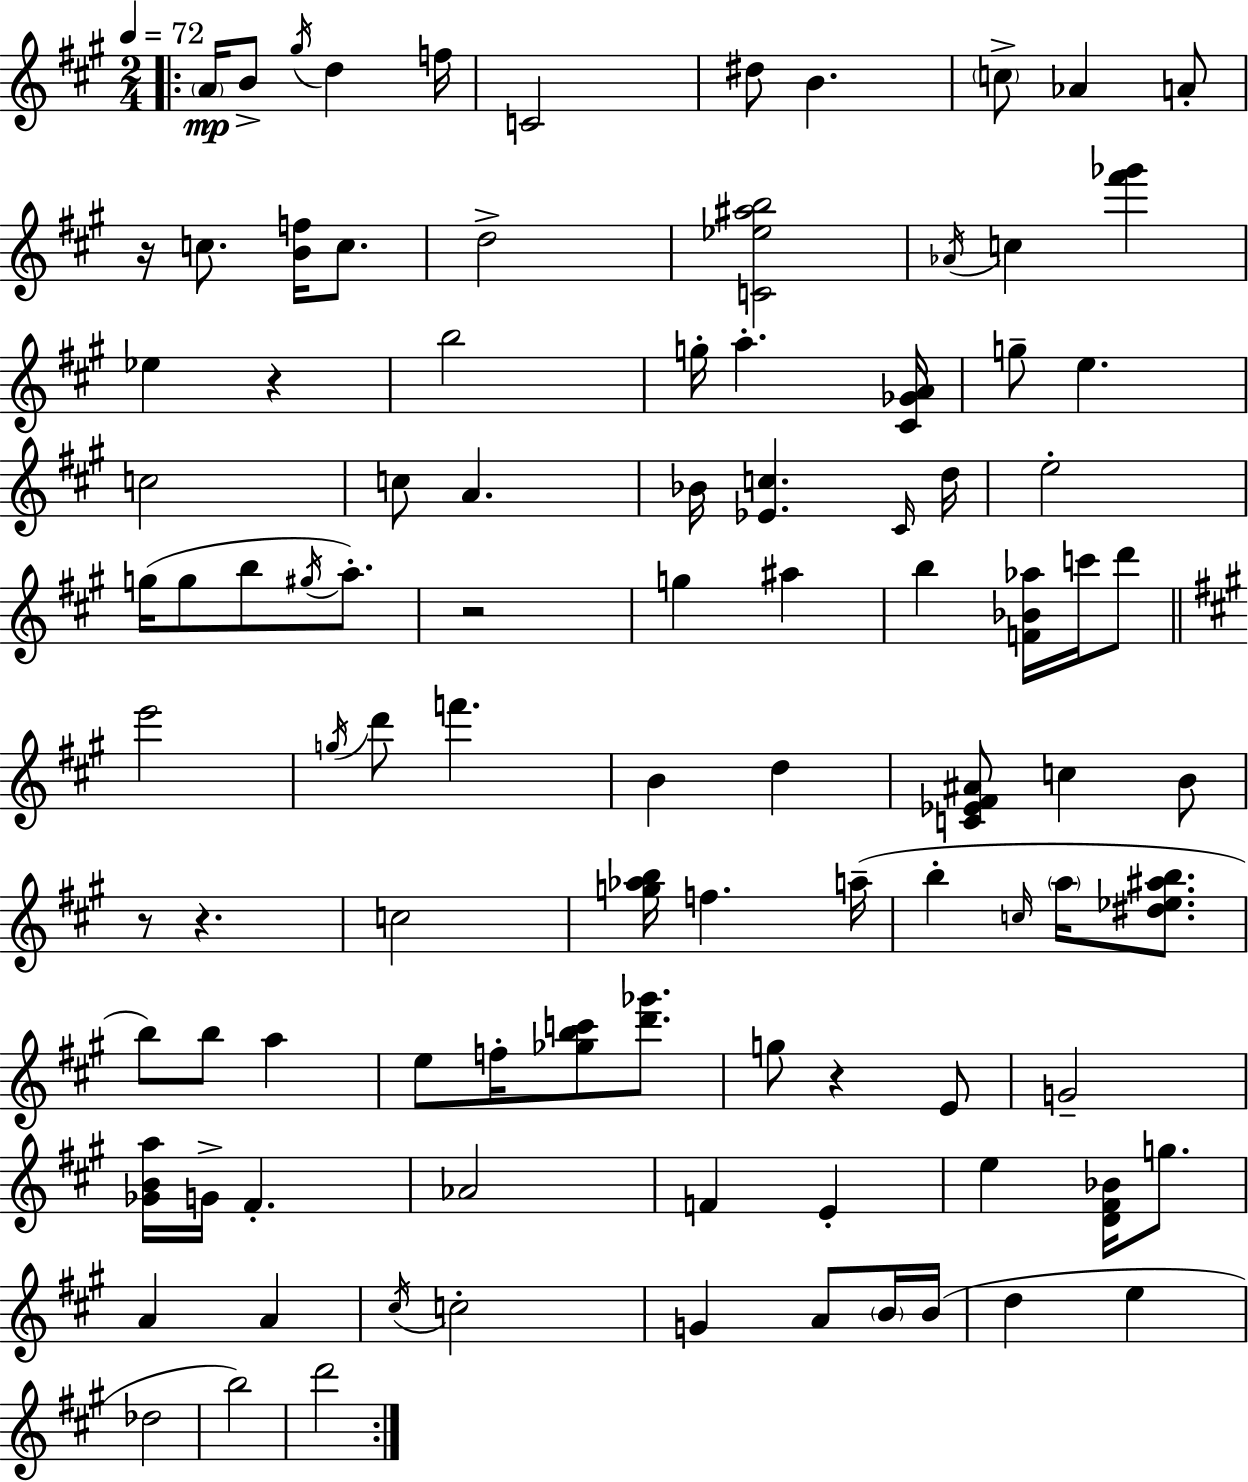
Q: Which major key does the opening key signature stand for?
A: A major